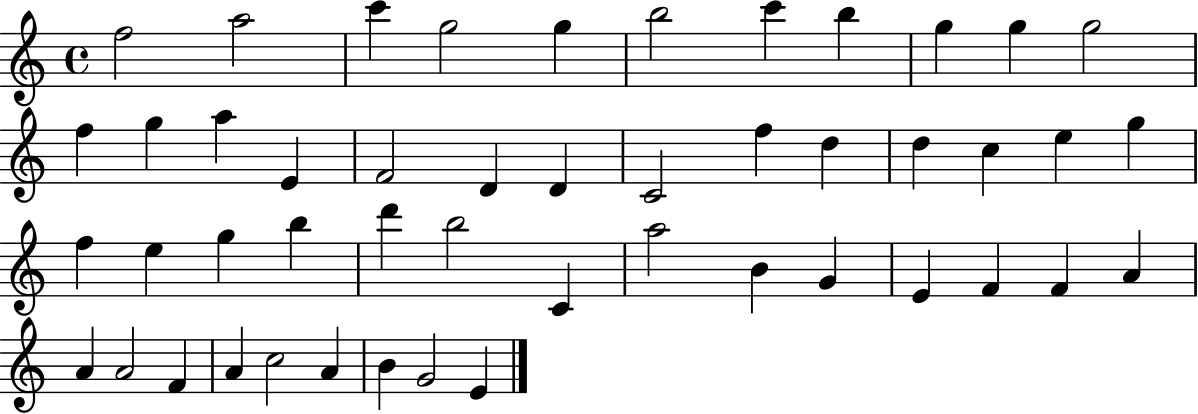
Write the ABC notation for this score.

X:1
T:
M:C
L:1/8
K:C
f4 a4 | c'2 g4 g2 | b4 c'2 b2 | g2 g2 g4 |
f2 g2 a2 E2 | F4 D2 D2 | C4 f2 d2 | d2 c2 e2 g2 |
f2 e2 g2 b2 | d'2 b4 C2 | a4 B2 G2 | E2 F2 F2 A2 |
A2 A4 F2 | A2 c4 A2 | B2 G4 E2 |]